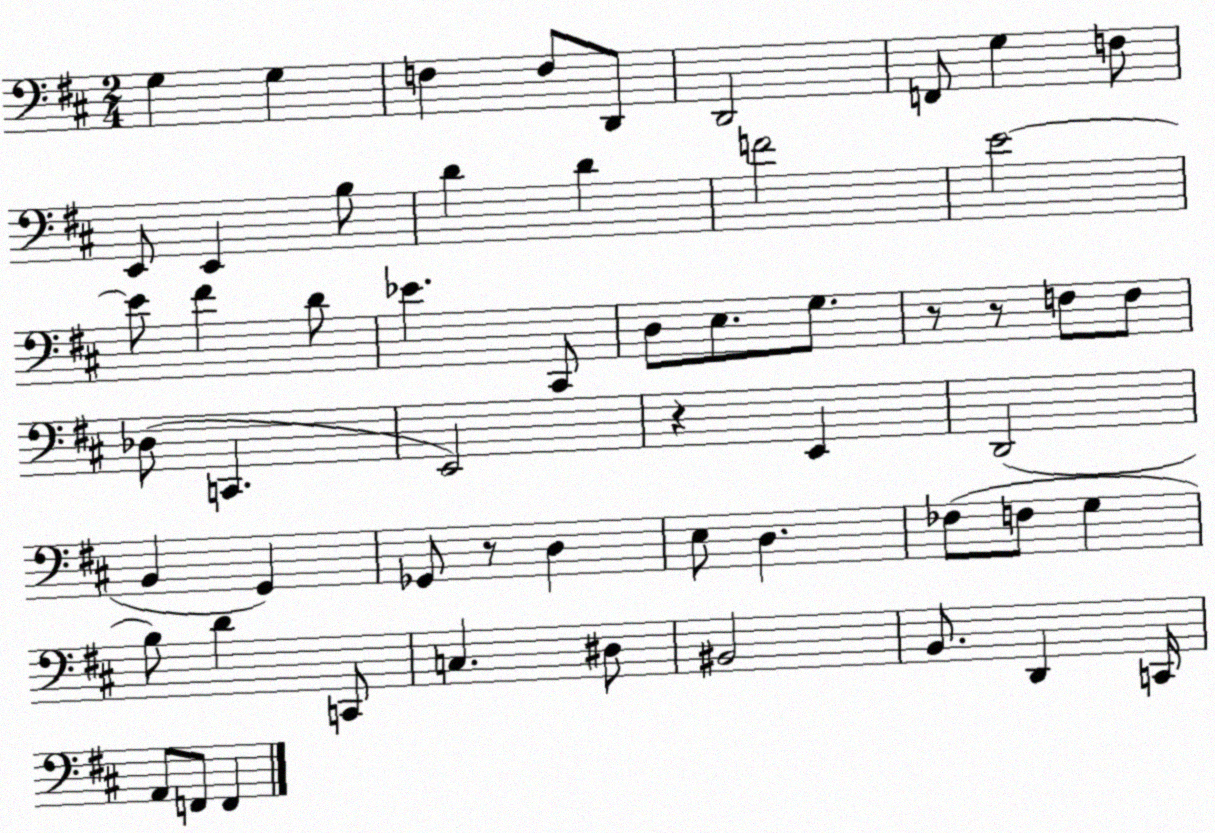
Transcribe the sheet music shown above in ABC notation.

X:1
T:
M:2/4
L:1/8
K:D clef=bass
G,2 G,2 | =F,2 =F, D,, | D,,4 | =F,, G,2 =F, |
E,, E,,2 B, | D2 D2 | =F4 | E4- |
E F2 D | _E3 C,, | D, E,3/2 G,3/2 | z z =F, =F, |
(_D, =C,,3 | E,,4) | z2 E,,2 | (D,,4 |
B,,2 G,,2) | _G,, z D,2 | E, D,3 | (_F, =F, G,2 |
B,) D2 =C,, | =C,3 ^D, | ^B,,4 | B,,3/2 D,,2 =C,,/2 |
A,, =F,, =F,,2 |]